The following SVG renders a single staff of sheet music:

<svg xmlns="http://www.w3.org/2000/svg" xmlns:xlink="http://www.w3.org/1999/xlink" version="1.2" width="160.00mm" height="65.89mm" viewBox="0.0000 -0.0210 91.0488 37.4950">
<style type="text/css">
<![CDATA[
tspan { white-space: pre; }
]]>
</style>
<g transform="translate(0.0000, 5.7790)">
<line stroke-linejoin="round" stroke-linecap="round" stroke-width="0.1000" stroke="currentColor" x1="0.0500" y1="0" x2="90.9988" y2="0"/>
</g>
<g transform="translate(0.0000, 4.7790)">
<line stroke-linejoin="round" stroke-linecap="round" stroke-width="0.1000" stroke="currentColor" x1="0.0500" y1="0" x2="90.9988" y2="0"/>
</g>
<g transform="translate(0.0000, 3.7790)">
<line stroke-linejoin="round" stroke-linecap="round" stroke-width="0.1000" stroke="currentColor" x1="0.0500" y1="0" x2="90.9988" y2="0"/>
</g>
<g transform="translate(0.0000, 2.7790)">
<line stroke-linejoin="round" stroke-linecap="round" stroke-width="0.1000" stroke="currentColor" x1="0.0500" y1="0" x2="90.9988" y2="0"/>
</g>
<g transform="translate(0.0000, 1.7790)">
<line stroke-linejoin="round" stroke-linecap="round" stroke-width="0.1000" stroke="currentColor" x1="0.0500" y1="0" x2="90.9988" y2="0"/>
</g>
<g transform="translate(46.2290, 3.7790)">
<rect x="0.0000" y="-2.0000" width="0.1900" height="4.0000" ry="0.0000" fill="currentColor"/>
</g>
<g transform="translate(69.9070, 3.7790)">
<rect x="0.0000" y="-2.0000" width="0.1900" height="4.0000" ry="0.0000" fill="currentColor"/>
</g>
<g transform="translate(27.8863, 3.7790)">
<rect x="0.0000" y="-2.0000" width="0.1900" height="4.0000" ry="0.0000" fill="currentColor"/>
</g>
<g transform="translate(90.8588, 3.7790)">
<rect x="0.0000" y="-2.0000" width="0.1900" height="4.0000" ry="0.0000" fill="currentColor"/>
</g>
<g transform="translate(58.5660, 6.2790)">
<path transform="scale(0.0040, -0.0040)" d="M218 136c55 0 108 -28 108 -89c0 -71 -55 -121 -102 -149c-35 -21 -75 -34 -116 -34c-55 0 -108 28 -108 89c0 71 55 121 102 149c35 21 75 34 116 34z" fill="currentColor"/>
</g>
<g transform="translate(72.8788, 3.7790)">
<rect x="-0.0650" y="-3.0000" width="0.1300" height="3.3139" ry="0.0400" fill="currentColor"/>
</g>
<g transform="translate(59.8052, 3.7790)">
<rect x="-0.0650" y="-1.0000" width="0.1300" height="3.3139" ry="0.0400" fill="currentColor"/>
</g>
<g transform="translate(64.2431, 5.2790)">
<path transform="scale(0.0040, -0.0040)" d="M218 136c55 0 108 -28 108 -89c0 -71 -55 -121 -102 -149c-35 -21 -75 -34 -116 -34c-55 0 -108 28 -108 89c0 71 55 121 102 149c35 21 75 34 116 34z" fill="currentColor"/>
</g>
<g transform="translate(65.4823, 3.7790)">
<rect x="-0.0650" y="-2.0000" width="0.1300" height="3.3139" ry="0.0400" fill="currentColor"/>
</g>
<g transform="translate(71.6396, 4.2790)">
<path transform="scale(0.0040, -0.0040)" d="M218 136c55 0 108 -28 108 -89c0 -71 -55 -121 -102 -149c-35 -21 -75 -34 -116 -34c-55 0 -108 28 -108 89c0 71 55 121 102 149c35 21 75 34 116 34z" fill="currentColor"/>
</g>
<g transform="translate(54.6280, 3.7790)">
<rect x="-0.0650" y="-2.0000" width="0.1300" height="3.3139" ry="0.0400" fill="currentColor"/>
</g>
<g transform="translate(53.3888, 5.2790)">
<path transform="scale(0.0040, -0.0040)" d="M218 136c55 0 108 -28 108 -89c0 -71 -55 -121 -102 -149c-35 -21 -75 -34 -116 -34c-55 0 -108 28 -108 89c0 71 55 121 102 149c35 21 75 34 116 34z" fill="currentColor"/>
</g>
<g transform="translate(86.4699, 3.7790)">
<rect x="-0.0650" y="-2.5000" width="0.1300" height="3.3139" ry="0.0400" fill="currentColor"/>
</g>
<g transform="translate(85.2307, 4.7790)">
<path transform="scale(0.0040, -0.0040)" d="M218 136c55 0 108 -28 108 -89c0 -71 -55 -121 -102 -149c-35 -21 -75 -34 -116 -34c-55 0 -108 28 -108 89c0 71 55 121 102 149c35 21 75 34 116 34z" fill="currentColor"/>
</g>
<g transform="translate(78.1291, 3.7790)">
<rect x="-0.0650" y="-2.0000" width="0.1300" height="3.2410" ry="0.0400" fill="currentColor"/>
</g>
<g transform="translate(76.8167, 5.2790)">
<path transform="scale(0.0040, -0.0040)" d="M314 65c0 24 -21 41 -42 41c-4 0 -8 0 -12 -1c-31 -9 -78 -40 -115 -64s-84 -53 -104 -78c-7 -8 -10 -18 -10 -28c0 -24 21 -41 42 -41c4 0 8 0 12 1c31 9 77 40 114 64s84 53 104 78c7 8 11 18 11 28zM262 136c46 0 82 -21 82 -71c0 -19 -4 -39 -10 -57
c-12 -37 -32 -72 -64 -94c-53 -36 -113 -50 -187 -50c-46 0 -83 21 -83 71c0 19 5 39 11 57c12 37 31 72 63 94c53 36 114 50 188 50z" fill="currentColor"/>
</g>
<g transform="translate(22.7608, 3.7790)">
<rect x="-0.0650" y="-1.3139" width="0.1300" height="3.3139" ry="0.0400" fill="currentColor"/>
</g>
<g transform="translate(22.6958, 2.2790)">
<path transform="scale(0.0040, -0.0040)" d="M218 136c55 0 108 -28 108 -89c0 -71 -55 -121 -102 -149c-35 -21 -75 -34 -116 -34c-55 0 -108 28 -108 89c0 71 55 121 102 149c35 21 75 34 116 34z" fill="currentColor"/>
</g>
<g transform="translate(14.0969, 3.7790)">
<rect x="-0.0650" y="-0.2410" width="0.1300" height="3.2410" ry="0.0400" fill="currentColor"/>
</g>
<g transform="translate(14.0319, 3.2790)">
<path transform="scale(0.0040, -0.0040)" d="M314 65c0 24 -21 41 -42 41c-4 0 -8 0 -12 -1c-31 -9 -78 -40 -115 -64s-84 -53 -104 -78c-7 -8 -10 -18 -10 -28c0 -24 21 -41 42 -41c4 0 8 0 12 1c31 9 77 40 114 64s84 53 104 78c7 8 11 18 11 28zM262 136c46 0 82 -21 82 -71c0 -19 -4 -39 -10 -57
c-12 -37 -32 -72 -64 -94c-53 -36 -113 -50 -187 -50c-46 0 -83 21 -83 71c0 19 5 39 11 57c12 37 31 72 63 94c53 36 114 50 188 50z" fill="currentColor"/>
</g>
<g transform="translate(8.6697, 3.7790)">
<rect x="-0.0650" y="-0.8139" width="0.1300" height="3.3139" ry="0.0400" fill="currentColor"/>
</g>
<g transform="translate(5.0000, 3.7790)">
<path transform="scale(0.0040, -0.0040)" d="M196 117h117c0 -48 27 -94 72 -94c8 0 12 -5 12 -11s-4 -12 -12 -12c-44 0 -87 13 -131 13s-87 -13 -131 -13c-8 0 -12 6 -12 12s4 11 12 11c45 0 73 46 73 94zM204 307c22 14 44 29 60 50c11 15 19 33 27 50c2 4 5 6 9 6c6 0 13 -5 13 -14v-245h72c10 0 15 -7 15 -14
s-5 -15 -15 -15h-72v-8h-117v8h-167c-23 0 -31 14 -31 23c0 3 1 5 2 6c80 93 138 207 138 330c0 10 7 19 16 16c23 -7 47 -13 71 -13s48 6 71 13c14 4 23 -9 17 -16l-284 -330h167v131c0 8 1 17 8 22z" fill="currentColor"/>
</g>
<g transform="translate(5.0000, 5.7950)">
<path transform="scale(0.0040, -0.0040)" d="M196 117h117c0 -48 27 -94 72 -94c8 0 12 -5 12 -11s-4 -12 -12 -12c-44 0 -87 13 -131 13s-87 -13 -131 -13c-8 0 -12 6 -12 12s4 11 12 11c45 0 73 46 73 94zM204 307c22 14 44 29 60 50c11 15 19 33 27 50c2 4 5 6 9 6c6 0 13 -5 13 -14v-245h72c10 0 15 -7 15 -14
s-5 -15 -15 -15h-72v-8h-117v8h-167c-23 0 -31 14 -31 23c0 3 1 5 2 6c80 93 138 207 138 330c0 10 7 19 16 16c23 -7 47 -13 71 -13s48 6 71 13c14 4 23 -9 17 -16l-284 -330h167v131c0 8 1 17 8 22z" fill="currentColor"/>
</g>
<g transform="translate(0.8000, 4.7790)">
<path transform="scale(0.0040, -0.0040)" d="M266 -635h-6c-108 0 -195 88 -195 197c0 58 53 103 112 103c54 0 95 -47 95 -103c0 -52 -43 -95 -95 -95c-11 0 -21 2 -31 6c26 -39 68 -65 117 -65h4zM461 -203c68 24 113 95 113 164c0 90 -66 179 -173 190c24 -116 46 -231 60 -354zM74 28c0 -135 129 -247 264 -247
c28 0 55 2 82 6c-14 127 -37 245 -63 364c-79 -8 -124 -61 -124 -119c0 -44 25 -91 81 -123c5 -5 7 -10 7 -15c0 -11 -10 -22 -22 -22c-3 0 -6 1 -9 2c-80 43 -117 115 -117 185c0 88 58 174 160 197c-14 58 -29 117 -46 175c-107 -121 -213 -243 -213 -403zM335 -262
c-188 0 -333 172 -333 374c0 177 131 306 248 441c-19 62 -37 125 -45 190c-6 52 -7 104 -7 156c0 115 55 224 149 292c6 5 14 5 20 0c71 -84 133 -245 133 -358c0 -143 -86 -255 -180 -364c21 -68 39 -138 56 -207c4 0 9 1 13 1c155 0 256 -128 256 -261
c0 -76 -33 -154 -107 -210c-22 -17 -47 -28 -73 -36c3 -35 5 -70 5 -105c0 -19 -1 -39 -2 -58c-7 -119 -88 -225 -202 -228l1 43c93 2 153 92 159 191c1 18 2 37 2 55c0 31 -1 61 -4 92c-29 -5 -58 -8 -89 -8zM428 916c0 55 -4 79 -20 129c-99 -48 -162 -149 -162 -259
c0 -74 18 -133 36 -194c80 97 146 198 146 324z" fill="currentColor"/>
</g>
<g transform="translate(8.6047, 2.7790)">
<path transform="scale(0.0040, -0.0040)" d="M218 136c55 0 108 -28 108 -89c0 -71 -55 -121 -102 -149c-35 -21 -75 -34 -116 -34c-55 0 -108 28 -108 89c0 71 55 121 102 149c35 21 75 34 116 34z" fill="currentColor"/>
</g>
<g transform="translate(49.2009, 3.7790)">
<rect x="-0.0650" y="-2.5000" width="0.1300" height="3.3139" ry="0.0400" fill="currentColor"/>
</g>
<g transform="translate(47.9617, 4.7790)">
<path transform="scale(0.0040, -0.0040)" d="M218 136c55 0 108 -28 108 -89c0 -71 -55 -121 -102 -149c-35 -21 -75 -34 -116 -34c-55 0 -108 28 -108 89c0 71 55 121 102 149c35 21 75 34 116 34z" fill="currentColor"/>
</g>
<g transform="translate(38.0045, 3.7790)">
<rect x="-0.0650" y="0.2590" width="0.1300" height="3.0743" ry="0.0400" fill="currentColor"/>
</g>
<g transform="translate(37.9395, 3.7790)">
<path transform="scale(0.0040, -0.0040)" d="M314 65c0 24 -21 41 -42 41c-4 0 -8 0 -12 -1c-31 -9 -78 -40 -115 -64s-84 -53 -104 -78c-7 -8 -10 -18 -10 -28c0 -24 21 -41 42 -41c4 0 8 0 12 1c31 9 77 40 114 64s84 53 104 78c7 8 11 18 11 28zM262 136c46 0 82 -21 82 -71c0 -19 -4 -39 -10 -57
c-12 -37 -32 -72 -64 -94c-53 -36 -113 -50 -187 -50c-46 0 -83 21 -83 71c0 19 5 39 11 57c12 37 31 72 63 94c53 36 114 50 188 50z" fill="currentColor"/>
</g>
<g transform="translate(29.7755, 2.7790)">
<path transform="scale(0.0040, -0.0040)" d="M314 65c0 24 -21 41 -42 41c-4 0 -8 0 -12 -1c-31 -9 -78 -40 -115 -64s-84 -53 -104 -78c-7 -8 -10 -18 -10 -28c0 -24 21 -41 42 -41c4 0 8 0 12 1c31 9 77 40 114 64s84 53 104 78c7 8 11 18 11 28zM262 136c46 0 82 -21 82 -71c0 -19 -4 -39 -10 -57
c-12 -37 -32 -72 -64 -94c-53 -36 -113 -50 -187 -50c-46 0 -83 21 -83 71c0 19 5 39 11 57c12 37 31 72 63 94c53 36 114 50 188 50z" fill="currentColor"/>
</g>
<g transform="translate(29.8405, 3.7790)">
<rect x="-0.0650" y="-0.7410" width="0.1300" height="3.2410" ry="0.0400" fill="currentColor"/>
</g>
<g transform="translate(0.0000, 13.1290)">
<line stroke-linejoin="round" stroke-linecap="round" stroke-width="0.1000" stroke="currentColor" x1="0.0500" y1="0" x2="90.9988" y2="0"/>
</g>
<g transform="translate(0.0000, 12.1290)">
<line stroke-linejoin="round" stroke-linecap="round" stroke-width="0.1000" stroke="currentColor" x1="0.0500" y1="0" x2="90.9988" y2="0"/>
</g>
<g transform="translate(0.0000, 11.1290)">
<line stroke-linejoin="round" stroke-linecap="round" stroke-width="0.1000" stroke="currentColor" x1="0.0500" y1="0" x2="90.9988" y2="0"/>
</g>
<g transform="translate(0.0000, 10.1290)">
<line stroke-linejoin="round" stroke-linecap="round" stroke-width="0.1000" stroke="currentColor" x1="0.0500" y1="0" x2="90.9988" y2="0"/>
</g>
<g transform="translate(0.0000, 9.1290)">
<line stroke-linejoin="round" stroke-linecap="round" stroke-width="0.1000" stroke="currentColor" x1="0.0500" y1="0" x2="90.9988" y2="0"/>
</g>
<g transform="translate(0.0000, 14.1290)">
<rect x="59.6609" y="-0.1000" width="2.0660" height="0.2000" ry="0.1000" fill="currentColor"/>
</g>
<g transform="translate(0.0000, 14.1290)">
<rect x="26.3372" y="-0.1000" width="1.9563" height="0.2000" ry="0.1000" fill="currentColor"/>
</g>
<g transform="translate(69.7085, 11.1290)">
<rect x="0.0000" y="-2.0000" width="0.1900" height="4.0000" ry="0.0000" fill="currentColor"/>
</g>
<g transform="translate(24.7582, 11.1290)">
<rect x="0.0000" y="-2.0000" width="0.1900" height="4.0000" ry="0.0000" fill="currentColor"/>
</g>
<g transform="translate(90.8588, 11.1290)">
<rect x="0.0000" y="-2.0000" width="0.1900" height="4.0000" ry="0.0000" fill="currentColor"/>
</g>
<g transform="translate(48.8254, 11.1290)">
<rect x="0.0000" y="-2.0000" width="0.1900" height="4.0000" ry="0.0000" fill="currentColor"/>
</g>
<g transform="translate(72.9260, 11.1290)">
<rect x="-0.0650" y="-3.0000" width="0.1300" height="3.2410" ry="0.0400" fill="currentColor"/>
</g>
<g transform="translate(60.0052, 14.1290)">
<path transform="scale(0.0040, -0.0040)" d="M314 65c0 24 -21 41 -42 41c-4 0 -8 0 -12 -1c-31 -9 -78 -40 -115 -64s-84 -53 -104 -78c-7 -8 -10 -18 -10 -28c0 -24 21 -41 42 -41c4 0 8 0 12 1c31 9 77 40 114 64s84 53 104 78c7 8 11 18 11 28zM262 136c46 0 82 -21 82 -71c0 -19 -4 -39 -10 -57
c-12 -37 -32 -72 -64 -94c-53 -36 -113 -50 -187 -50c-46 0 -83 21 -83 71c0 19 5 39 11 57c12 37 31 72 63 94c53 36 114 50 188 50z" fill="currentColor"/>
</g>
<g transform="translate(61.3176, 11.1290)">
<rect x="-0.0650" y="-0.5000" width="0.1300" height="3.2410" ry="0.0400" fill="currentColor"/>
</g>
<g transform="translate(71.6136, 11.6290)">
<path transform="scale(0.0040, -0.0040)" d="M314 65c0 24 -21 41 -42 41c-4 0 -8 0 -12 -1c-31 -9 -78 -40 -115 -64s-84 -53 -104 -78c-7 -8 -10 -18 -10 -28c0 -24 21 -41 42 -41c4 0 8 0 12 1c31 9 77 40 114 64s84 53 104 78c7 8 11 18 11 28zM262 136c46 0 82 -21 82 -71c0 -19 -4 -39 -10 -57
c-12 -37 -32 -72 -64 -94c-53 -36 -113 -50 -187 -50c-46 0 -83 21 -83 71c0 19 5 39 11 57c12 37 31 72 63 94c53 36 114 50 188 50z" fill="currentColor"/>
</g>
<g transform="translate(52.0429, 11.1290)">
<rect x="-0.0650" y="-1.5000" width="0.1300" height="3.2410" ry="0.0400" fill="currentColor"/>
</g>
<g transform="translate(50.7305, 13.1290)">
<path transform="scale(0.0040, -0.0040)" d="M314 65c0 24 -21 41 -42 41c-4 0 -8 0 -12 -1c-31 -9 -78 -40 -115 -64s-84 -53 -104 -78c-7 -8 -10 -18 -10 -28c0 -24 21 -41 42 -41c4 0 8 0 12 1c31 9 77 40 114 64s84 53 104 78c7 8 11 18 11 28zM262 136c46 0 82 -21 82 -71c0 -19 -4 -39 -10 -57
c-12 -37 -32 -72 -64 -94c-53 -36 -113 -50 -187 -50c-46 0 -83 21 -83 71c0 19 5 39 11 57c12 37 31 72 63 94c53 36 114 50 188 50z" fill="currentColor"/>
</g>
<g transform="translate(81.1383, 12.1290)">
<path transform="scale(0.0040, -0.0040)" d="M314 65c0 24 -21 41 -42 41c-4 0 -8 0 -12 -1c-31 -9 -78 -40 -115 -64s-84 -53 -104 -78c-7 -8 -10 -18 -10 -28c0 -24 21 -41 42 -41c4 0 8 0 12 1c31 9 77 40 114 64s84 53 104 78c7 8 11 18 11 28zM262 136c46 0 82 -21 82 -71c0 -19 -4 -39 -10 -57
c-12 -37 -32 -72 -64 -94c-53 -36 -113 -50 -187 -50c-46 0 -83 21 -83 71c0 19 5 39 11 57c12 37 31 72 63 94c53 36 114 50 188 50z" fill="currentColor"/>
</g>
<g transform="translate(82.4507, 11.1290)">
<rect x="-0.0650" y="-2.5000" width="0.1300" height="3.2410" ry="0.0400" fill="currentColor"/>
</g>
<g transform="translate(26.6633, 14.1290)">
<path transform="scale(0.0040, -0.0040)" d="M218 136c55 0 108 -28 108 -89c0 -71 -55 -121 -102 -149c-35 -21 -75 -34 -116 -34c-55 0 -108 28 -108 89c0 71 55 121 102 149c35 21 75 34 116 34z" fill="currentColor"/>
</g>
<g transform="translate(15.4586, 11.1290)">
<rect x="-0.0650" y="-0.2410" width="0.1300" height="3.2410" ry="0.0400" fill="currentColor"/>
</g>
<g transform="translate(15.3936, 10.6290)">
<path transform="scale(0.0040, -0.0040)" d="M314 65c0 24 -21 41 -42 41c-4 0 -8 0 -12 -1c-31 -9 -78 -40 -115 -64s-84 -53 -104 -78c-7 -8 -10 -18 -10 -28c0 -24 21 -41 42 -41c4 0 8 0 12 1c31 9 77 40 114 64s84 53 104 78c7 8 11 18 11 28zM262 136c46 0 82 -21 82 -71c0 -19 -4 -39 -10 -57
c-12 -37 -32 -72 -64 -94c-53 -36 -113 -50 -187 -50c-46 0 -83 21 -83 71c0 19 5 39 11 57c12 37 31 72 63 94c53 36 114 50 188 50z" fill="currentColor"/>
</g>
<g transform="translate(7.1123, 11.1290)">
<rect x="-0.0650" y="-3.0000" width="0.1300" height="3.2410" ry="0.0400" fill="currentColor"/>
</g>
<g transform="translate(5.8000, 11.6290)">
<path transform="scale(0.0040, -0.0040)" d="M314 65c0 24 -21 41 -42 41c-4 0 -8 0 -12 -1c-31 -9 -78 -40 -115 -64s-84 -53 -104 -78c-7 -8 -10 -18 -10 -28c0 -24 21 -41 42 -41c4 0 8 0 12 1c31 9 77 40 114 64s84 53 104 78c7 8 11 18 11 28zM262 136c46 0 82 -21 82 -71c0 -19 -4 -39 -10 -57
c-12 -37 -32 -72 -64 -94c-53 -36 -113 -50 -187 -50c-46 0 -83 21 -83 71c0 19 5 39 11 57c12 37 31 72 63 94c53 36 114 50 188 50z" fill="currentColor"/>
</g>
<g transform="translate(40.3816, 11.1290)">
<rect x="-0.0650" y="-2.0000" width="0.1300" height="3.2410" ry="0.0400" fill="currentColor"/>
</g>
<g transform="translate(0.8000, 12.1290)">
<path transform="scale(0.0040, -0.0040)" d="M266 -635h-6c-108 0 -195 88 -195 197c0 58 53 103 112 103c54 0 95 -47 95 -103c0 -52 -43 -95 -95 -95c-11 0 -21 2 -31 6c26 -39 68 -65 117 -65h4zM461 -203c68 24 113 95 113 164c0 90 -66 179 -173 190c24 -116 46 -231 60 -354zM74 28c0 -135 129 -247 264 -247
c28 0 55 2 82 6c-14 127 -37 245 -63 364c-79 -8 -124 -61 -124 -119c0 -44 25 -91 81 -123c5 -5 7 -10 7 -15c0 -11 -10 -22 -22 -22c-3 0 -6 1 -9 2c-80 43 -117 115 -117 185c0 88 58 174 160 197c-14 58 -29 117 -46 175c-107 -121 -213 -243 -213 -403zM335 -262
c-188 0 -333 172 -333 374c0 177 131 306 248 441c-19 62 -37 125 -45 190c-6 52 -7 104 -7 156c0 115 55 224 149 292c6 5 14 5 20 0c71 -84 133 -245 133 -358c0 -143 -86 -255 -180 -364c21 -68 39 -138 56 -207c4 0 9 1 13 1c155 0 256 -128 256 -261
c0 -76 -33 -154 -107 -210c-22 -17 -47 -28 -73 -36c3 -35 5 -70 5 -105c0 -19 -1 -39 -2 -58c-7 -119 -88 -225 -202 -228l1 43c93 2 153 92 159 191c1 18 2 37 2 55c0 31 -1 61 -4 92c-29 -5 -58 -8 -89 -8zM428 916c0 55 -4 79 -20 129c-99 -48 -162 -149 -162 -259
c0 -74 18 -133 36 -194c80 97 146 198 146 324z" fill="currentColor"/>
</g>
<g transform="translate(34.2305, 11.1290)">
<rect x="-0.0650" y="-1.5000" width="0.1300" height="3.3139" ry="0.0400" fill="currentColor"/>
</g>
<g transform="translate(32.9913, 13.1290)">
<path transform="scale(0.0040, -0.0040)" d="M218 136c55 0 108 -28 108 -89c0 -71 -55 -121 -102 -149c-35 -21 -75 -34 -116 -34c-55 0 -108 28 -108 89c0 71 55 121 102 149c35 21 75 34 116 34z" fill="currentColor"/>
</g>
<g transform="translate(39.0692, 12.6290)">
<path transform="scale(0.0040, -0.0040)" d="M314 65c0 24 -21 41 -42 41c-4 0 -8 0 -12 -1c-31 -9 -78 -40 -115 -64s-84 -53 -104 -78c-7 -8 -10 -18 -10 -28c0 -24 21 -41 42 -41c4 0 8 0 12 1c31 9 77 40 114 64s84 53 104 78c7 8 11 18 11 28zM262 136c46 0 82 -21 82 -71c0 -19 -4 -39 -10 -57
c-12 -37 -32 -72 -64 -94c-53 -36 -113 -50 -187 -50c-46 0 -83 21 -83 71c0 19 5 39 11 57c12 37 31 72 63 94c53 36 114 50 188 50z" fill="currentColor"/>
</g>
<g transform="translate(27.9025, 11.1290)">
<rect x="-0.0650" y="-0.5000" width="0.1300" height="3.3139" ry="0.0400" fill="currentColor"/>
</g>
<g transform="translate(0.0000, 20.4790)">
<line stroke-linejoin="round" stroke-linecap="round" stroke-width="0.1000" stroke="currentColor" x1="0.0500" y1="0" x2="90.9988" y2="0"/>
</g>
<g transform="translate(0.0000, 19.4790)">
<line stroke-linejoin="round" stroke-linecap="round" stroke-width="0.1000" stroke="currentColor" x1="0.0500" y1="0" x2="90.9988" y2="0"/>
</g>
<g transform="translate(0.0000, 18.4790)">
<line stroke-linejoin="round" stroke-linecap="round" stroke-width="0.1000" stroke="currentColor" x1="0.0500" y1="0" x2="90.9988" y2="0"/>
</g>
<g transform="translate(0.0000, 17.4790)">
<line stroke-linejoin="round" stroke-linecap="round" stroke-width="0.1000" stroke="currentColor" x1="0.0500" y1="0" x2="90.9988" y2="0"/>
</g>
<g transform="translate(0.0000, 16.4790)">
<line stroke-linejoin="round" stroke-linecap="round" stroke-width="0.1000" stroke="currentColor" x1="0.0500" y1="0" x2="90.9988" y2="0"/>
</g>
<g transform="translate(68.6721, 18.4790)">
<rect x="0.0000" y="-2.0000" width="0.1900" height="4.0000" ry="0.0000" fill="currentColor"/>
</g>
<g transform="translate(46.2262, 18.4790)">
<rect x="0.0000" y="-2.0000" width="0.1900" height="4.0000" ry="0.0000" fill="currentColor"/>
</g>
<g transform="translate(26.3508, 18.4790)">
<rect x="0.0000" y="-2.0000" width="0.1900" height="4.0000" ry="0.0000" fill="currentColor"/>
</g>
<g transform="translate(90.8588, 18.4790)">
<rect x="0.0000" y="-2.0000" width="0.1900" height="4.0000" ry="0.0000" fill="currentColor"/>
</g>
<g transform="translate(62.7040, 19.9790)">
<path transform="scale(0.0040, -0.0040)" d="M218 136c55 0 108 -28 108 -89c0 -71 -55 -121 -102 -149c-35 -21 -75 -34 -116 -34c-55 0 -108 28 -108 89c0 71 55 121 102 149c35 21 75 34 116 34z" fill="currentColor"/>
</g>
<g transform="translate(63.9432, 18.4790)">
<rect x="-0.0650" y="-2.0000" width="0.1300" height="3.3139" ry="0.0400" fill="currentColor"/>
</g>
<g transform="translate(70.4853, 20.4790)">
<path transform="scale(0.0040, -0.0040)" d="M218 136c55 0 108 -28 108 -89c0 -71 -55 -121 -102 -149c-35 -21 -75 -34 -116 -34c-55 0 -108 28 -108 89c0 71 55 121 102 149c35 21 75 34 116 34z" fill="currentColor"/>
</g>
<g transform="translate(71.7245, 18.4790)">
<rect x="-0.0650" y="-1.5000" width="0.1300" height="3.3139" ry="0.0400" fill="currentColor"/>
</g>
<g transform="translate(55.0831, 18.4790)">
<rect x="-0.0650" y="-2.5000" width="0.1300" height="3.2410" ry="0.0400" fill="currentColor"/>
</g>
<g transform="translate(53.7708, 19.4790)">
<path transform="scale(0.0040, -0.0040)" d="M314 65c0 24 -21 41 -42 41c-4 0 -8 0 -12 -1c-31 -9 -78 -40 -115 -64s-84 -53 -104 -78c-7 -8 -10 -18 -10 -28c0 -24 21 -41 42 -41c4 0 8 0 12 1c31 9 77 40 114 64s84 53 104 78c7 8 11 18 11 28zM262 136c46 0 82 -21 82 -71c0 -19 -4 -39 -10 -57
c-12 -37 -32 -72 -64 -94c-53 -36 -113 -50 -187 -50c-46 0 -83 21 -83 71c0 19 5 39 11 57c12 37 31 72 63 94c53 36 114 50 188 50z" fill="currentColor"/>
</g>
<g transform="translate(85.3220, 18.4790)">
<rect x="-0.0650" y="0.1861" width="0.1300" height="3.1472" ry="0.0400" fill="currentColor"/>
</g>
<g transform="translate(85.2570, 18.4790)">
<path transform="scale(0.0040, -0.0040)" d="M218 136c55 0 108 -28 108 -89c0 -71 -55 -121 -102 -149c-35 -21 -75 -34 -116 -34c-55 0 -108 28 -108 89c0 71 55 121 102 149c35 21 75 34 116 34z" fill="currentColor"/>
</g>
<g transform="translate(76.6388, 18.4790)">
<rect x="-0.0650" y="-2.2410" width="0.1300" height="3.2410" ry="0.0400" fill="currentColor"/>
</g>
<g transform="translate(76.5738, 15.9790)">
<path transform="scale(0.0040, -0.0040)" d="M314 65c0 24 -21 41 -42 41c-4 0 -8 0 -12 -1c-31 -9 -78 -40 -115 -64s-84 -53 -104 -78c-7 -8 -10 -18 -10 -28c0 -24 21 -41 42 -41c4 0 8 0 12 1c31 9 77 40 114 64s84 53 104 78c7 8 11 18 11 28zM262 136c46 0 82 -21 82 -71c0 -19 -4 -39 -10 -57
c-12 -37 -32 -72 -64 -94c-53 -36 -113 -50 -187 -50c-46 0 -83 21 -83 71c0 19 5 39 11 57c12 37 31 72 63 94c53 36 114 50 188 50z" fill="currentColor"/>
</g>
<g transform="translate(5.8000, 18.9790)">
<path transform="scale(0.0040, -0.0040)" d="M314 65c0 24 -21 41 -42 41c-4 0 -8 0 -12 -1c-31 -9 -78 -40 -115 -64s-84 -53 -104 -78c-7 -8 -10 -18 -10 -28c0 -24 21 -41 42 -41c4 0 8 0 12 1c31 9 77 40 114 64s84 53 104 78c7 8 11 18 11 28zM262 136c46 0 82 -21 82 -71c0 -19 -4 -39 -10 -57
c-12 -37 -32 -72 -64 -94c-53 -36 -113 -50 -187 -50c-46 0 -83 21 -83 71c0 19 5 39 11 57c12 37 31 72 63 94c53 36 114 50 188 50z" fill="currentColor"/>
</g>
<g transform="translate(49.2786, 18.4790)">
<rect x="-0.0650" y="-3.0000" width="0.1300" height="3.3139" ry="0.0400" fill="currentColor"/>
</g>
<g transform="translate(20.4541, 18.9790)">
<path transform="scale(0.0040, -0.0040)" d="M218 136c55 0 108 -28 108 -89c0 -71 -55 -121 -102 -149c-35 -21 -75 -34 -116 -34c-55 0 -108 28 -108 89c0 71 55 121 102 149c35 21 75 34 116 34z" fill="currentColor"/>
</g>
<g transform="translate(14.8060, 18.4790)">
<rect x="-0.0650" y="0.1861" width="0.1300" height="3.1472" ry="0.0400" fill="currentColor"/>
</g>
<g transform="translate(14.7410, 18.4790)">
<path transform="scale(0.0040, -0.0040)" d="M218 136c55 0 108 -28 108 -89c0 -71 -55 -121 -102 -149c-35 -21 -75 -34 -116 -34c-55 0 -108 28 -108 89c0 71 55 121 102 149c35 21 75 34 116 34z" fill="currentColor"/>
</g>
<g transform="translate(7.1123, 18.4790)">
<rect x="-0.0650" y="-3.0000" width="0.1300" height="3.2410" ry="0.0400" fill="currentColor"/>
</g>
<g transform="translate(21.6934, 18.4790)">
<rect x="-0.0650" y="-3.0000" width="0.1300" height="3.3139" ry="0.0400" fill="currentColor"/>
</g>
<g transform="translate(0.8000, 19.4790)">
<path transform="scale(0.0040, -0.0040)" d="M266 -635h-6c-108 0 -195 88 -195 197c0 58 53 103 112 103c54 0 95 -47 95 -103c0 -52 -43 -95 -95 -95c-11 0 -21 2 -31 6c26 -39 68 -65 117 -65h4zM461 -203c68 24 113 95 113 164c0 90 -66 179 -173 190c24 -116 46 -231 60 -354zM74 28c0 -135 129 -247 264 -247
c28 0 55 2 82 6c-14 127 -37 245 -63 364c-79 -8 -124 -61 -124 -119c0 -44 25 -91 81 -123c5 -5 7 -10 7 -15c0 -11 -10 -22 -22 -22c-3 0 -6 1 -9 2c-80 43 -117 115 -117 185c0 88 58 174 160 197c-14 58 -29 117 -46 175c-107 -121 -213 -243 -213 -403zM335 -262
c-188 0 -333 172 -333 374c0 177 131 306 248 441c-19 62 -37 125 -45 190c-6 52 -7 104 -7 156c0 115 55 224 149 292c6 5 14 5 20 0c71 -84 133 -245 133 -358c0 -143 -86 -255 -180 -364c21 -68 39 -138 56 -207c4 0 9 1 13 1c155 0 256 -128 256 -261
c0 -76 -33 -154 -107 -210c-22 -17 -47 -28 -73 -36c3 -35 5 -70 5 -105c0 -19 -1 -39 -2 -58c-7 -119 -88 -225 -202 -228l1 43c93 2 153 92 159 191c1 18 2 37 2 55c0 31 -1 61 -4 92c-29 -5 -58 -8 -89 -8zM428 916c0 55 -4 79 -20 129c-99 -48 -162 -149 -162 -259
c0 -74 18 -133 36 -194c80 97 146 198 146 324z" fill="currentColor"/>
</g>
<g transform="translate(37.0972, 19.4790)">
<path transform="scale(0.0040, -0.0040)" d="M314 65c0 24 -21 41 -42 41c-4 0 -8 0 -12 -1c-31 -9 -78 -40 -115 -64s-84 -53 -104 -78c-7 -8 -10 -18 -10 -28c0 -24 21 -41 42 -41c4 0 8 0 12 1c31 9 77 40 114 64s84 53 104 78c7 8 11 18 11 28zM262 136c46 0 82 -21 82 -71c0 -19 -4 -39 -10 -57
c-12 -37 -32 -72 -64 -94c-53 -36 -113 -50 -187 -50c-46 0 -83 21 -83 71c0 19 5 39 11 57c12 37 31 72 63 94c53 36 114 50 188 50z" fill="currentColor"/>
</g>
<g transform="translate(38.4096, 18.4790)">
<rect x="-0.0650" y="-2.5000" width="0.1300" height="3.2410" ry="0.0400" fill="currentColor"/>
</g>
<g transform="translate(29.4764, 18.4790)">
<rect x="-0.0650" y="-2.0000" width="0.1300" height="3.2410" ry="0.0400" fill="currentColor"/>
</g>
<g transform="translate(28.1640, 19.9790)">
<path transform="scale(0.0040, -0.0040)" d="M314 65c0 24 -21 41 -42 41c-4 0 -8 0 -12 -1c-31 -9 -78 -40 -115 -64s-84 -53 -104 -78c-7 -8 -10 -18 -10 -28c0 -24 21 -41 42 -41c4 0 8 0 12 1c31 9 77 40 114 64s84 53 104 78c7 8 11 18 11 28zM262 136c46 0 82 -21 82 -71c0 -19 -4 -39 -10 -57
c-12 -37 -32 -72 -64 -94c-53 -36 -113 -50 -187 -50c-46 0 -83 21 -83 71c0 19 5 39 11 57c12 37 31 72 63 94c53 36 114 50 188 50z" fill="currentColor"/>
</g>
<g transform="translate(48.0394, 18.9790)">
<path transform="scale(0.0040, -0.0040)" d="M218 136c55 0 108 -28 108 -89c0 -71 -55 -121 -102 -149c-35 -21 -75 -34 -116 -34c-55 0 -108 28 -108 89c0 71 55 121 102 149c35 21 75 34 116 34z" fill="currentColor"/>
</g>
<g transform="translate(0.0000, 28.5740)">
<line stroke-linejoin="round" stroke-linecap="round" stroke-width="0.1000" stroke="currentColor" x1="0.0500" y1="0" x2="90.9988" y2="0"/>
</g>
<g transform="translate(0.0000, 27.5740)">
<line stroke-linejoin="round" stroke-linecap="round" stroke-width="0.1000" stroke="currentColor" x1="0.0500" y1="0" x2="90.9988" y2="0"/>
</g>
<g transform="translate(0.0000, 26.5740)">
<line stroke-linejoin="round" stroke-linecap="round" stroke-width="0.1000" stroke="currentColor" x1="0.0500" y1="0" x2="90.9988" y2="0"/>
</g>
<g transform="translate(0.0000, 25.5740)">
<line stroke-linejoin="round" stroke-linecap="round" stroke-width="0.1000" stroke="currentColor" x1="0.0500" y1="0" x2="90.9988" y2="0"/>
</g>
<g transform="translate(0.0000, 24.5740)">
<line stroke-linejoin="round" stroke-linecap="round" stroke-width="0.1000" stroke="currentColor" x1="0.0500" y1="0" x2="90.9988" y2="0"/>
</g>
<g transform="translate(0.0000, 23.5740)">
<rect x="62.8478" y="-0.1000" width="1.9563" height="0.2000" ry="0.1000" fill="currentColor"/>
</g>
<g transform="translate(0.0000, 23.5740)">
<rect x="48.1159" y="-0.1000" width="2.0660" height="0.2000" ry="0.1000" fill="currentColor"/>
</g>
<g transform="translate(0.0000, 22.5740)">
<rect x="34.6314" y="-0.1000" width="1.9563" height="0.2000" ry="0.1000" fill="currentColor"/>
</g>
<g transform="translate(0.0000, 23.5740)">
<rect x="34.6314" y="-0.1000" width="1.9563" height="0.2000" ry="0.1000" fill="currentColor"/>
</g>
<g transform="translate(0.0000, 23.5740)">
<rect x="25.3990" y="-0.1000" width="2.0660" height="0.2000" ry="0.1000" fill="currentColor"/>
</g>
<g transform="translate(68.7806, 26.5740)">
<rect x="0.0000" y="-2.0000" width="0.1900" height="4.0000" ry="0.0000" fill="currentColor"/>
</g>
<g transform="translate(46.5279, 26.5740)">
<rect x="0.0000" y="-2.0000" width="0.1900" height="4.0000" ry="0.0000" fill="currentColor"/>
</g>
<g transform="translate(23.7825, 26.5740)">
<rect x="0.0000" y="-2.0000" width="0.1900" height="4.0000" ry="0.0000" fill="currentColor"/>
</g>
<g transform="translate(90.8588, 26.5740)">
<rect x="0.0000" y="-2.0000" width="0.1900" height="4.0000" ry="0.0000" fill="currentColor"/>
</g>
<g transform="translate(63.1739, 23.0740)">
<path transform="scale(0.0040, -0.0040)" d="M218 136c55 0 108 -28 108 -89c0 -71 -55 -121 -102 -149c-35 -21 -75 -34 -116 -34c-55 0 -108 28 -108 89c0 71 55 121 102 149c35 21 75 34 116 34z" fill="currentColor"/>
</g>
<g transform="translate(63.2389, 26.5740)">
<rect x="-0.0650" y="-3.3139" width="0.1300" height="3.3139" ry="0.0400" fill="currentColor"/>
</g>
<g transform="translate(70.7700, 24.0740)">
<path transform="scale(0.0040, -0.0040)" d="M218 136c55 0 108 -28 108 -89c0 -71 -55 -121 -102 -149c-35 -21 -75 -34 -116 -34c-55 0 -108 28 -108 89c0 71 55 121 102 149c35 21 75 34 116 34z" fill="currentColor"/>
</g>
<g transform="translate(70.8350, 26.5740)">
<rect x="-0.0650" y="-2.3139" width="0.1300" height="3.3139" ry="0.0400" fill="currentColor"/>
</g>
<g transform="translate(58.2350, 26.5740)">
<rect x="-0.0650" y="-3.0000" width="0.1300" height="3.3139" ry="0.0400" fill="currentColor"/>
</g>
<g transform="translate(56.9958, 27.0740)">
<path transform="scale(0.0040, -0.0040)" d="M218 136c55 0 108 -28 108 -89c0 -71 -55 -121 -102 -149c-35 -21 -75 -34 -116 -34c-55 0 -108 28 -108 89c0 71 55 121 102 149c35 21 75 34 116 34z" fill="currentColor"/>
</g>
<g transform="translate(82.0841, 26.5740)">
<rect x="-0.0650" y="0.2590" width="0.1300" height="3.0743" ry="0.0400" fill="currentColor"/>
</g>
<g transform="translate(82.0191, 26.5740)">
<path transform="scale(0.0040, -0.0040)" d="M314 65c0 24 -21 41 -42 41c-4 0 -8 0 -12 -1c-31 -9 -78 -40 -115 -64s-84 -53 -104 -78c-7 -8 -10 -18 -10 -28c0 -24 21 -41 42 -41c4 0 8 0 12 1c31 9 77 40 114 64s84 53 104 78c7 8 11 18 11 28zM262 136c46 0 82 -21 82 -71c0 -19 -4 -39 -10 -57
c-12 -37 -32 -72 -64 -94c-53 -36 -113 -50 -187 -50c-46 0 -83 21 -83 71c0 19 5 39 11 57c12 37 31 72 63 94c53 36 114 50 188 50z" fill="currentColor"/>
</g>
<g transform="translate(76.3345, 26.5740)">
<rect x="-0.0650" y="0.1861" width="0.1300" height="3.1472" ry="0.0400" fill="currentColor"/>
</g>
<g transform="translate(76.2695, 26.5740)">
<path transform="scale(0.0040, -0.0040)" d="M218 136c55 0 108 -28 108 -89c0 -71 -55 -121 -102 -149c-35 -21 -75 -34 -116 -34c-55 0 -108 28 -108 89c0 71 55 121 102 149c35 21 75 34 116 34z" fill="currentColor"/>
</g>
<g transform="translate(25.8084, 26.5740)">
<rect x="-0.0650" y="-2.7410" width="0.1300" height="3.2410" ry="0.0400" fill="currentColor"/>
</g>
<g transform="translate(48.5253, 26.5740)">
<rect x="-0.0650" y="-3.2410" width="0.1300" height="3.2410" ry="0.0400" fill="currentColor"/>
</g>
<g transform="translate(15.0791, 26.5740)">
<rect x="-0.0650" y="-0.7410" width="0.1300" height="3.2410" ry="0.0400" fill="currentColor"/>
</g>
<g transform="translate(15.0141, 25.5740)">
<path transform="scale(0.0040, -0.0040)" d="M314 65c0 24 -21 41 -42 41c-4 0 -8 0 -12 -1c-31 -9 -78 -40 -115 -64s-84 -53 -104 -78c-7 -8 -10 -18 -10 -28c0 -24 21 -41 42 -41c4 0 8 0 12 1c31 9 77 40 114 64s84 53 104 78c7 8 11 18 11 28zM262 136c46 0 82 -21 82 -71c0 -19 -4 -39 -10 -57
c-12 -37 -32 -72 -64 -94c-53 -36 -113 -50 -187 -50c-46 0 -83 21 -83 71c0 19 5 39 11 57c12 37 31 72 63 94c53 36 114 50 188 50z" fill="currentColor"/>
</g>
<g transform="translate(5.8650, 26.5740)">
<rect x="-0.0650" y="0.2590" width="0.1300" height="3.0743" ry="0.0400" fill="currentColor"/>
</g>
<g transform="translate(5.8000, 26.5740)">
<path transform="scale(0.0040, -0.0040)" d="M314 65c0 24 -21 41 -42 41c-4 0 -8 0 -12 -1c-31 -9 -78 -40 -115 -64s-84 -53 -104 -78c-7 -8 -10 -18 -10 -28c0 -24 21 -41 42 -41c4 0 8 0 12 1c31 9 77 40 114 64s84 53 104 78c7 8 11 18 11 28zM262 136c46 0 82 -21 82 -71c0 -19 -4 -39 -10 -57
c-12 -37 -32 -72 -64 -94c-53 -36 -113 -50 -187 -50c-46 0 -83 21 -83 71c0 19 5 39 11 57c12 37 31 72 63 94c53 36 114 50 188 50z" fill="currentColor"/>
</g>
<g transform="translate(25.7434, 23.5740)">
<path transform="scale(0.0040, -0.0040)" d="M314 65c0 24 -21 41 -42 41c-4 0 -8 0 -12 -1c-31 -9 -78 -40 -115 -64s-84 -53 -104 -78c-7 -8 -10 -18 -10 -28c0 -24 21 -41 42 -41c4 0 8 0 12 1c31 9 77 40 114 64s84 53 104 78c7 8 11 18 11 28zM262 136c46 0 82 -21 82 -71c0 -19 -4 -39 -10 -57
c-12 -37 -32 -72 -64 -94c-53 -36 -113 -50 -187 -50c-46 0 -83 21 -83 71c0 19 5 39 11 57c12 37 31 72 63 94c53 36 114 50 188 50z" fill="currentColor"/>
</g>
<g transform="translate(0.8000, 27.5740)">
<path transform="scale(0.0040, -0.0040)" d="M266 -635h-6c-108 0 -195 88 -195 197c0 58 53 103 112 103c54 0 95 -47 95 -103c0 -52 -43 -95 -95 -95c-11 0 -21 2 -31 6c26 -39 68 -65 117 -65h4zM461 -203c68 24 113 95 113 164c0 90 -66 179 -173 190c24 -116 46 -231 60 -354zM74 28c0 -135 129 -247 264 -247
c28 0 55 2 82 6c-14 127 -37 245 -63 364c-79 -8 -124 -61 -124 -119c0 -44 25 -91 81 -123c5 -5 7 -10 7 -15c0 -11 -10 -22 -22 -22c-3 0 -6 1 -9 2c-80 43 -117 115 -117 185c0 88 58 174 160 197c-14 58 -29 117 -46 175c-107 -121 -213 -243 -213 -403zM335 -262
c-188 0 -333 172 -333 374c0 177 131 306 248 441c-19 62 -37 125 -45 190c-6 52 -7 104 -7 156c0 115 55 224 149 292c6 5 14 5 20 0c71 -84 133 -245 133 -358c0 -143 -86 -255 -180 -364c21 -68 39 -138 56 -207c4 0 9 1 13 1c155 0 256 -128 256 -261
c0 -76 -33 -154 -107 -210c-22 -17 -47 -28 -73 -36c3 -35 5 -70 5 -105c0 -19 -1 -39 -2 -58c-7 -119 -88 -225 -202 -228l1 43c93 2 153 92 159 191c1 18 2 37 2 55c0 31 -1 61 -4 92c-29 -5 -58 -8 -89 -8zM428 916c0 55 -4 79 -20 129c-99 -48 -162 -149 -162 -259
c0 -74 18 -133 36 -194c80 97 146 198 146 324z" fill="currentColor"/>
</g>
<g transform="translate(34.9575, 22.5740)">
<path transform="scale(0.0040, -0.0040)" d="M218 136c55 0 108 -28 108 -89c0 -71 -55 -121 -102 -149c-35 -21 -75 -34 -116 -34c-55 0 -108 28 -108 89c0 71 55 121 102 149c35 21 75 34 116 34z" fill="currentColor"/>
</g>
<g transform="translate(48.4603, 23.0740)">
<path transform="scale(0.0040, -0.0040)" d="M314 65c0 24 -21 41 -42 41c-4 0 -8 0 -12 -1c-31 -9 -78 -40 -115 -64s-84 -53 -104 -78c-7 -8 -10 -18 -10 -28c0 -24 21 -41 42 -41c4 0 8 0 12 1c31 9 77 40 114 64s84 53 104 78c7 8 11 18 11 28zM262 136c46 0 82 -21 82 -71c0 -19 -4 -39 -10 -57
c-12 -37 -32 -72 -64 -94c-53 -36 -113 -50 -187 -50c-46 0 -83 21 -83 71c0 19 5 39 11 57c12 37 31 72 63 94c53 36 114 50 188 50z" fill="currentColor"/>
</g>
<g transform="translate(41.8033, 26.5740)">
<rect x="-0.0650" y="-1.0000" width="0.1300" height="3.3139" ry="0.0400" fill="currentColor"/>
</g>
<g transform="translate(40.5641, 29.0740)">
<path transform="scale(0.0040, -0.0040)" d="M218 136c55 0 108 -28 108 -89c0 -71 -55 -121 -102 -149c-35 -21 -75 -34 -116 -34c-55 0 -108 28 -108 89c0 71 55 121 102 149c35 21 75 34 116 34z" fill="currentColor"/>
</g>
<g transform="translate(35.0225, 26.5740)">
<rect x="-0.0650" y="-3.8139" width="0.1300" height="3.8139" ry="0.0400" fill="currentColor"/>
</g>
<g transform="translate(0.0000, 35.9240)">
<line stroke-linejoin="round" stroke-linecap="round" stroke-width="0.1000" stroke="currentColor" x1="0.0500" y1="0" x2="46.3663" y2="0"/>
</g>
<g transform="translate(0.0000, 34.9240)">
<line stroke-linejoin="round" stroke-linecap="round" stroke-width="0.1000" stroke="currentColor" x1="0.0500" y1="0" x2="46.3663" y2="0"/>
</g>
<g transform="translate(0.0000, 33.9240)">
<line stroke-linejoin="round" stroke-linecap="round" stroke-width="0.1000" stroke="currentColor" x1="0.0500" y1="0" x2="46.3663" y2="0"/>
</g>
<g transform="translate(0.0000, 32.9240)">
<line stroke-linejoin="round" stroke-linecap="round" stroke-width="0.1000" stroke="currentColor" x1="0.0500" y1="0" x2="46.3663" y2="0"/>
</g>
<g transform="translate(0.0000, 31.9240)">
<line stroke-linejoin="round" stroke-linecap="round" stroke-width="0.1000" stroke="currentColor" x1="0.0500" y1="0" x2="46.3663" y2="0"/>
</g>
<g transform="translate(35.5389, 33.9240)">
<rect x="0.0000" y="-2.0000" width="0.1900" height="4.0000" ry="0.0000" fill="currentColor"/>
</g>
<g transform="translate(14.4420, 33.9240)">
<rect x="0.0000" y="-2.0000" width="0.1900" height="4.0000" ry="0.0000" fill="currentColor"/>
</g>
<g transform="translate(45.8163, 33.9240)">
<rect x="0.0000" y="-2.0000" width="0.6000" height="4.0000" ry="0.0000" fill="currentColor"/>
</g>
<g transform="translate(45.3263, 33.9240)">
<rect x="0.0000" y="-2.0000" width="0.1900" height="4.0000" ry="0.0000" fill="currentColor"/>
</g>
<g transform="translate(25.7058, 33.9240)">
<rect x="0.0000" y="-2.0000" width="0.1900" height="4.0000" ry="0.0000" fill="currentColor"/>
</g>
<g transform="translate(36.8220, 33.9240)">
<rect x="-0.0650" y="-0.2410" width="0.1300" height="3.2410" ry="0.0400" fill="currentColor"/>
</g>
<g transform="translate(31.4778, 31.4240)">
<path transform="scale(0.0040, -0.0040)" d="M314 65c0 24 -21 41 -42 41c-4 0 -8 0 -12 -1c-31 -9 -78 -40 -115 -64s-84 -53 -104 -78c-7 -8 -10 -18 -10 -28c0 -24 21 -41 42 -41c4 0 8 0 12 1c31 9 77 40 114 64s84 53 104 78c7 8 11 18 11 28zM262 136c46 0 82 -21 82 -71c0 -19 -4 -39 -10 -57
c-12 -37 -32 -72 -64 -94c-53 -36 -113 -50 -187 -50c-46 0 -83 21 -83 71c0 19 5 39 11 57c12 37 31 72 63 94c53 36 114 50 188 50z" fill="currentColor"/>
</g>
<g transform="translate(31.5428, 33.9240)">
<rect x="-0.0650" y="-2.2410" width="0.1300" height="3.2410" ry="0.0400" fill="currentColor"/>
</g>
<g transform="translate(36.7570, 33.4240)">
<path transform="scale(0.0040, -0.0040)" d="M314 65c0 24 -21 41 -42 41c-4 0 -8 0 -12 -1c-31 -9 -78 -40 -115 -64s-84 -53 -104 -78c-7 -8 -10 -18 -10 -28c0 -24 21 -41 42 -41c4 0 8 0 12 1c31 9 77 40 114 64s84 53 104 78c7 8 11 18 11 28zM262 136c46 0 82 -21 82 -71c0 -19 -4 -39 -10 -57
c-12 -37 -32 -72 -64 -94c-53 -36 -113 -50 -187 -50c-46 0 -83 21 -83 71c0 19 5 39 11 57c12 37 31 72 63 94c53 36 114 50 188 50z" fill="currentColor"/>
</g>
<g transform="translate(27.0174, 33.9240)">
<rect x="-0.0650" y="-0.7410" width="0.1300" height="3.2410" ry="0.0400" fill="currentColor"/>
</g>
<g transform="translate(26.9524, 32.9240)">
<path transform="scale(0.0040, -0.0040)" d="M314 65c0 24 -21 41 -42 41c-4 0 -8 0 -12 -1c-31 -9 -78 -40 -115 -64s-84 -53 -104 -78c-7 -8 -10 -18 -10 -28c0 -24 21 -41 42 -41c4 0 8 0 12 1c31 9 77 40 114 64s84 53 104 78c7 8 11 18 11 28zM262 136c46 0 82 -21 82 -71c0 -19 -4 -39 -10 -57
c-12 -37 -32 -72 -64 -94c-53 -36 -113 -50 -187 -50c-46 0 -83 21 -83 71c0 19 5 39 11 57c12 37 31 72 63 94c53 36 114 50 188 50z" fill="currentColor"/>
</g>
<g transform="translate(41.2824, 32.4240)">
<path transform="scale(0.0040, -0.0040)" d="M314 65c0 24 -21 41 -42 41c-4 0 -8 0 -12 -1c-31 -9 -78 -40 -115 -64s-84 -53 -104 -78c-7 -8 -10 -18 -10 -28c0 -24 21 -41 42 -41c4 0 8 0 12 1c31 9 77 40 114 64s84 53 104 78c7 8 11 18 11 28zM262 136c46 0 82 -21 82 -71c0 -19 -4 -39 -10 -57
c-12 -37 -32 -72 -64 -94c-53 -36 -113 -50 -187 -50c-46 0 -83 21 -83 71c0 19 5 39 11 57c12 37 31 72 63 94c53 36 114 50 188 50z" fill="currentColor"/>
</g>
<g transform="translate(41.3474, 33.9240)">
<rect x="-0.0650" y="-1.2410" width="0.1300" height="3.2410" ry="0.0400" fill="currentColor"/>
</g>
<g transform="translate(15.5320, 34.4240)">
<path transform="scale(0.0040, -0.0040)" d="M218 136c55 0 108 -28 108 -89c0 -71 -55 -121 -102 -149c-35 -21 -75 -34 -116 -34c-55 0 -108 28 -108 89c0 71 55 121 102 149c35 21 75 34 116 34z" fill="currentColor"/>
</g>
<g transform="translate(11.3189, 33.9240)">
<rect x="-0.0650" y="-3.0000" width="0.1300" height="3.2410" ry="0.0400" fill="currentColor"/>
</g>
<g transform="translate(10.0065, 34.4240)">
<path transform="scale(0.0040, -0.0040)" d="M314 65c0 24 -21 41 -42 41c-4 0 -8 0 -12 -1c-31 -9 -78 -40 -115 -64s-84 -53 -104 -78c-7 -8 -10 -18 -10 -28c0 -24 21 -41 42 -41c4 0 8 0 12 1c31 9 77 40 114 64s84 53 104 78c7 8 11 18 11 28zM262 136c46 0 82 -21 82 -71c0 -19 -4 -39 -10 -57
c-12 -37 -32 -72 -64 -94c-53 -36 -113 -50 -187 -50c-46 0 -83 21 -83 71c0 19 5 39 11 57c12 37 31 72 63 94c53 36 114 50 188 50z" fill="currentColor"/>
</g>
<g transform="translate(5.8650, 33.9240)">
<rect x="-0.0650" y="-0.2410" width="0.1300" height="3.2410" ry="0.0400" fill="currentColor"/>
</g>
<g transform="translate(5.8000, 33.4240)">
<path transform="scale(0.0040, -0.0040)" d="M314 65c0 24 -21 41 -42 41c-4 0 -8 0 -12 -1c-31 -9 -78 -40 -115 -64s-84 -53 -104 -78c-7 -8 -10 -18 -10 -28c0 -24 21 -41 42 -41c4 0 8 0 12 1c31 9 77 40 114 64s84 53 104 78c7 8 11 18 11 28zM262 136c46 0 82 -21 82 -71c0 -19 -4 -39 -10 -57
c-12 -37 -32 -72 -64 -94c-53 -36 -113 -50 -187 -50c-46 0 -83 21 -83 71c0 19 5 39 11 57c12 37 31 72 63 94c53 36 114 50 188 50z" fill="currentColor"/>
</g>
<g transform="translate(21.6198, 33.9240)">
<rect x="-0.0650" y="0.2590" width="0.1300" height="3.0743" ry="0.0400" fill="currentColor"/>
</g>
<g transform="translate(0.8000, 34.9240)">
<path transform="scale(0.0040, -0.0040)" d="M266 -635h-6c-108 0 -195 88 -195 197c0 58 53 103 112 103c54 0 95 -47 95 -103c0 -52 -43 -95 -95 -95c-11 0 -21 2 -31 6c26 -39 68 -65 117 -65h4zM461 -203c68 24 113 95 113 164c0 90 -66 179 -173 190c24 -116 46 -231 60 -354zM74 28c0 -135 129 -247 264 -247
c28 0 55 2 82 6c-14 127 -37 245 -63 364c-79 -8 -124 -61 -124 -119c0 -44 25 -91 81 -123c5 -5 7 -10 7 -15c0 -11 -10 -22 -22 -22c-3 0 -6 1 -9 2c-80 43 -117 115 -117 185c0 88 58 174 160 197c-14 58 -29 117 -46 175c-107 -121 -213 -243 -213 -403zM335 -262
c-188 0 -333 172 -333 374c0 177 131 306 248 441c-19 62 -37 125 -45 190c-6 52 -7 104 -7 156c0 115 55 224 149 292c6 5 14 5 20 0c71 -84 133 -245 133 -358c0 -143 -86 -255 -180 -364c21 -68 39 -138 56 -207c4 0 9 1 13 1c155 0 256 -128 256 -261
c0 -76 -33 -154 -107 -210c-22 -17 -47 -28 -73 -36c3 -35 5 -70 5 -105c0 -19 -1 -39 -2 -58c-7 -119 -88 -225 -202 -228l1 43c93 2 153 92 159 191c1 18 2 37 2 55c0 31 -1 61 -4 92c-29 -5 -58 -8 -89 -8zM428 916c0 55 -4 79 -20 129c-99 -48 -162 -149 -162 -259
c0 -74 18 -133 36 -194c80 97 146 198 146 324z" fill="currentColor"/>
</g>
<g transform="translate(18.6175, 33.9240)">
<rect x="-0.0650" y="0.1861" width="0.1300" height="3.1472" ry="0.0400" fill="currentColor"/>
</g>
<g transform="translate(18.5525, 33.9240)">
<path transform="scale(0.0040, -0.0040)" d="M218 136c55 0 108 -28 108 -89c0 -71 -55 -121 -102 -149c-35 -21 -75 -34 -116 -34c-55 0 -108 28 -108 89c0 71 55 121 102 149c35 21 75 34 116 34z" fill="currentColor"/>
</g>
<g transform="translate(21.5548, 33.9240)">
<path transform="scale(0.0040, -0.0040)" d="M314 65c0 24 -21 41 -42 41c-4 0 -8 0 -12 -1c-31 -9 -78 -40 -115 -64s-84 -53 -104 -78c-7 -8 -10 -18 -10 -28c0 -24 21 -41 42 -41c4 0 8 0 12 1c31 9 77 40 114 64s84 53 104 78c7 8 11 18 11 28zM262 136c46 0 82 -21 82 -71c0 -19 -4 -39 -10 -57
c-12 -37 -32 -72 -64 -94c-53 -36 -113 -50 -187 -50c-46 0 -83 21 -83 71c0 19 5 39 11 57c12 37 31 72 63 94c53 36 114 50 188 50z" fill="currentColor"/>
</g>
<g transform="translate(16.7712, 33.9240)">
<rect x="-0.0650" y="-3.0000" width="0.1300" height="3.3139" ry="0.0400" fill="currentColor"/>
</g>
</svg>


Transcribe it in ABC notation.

X:1
T:
M:4/4
L:1/8
K:C
d2 c4 e2 | d4 B4 | G2 F2 D2 F2 | A2 F4 G2 |
A4 c4 | C2 E2 F4 | E4 C4 | A4 G4 |
A4 B2 A2 | F4 G4 | A2 G4 F2 | E2 g4 B2 |
B4 d4 | a4 c'2 D2 | b4 A2 b2 | g2 B2 B4 |
c4 A4 | A2 B2 B4 | d4 g4 | c4 e4 |]